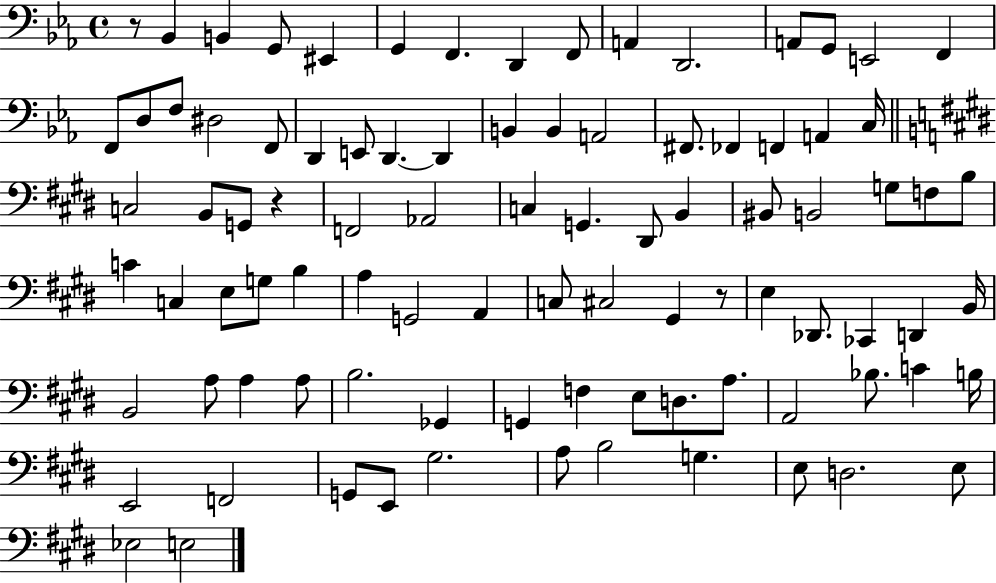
{
  \clef bass
  \time 4/4
  \defaultTimeSignature
  \key ees \major
  r8 bes,4 b,4 g,8 eis,4 | g,4 f,4. d,4 f,8 | a,4 d,2. | a,8 g,8 e,2 f,4 | \break f,8 d8 f8 dis2 f,8 | d,4 e,8 d,4.~ d,4 | b,4 b,4 a,2 | fis,8. fes,4 f,4 a,4 c16 | \break \bar "||" \break \key e \major c2 b,8 g,8 r4 | f,2 aes,2 | c4 g,4. dis,8 b,4 | bis,8 b,2 g8 f8 b8 | \break c'4 c4 e8 g8 b4 | a4 g,2 a,4 | c8 cis2 gis,4 r8 | e4 des,8. ces,4 d,4 b,16 | \break b,2 a8 a4 a8 | b2. ges,4 | g,4 f4 e8 d8. a8. | a,2 bes8. c'4 b16 | \break e,2 f,2 | g,8 e,8 gis2. | a8 b2 g4. | e8 d2. e8 | \break ees2 e2 | \bar "|."
}